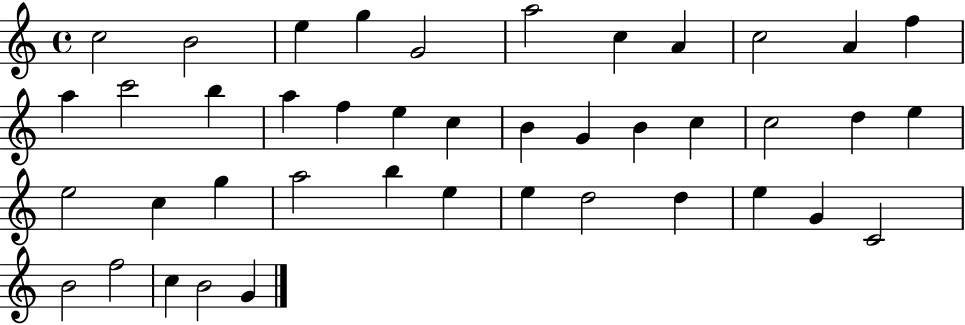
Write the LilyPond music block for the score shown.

{
  \clef treble
  \time 4/4
  \defaultTimeSignature
  \key c \major
  c''2 b'2 | e''4 g''4 g'2 | a''2 c''4 a'4 | c''2 a'4 f''4 | \break a''4 c'''2 b''4 | a''4 f''4 e''4 c''4 | b'4 g'4 b'4 c''4 | c''2 d''4 e''4 | \break e''2 c''4 g''4 | a''2 b''4 e''4 | e''4 d''2 d''4 | e''4 g'4 c'2 | \break b'2 f''2 | c''4 b'2 g'4 | \bar "|."
}